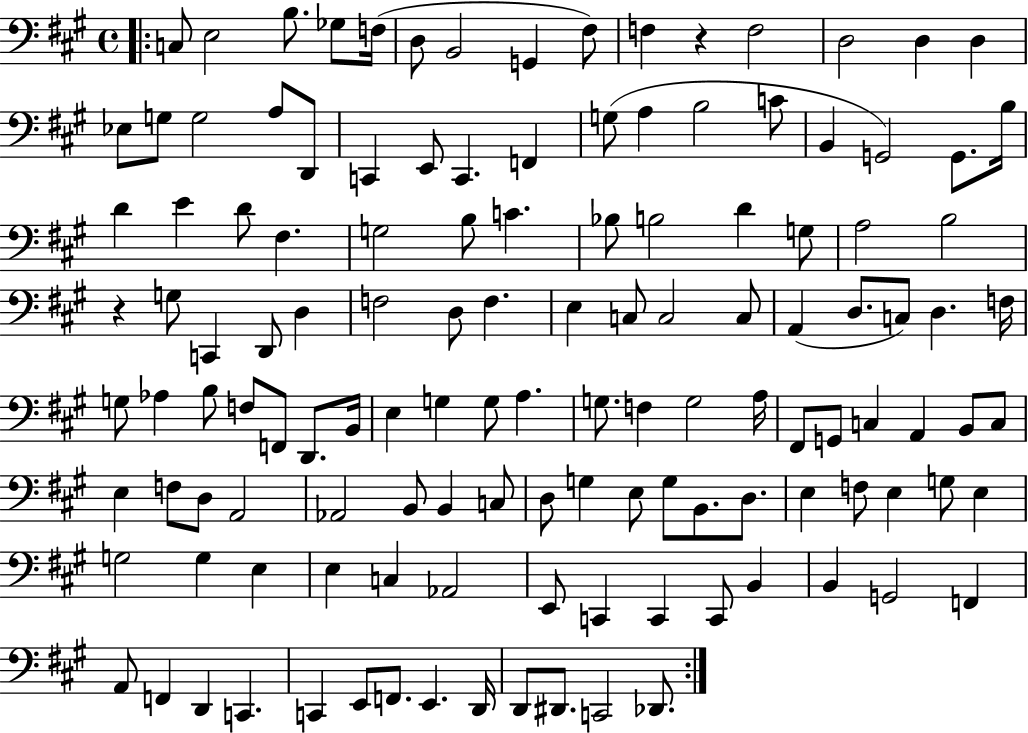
C3/e E3/h B3/e. Gb3/e F3/s D3/e B2/h G2/q F#3/e F3/q R/q F3/h D3/h D3/q D3/q Eb3/e G3/e G3/h A3/e D2/e C2/q E2/e C2/q. F2/q G3/e A3/q B3/h C4/e B2/q G2/h G2/e. B3/s D4/q E4/q D4/e F#3/q. G3/h B3/e C4/q. Bb3/e B3/h D4/q G3/e A3/h B3/h R/q G3/e C2/q D2/e D3/q F3/h D3/e F3/q. E3/q C3/e C3/h C3/e A2/q D3/e. C3/e D3/q. F3/s G3/e Ab3/q B3/e F3/e F2/e D2/e. B2/s E3/q G3/q G3/e A3/q. G3/e. F3/q G3/h A3/s F#2/e G2/e C3/q A2/q B2/e C3/e E3/q F3/e D3/e A2/h Ab2/h B2/e B2/q C3/e D3/e G3/q E3/e G3/e B2/e. D3/e. E3/q F3/e E3/q G3/e E3/q G3/h G3/q E3/q E3/q C3/q Ab2/h E2/e C2/q C2/q C2/e B2/q B2/q G2/h F2/q A2/e F2/q D2/q C2/q. C2/q E2/e F2/e. E2/q. D2/s D2/e D#2/e. C2/h Db2/e.